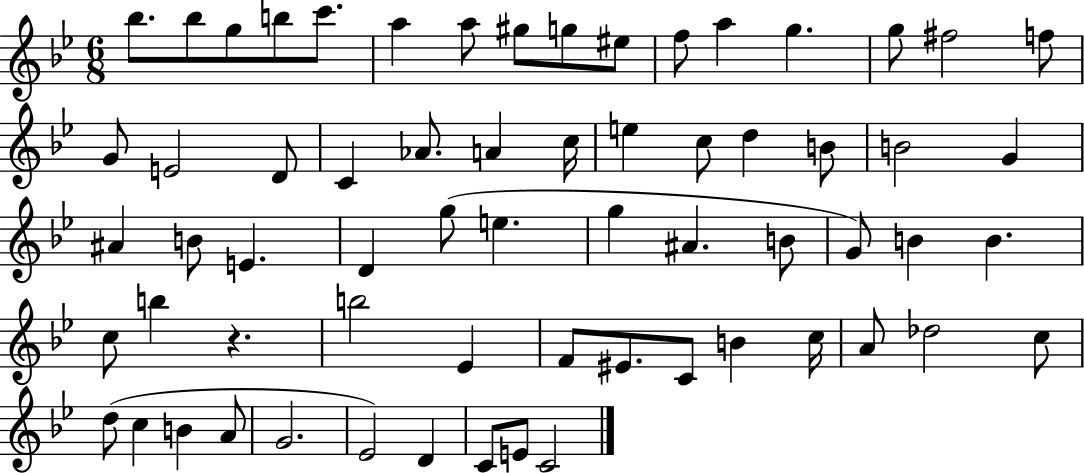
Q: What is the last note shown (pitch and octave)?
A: C4